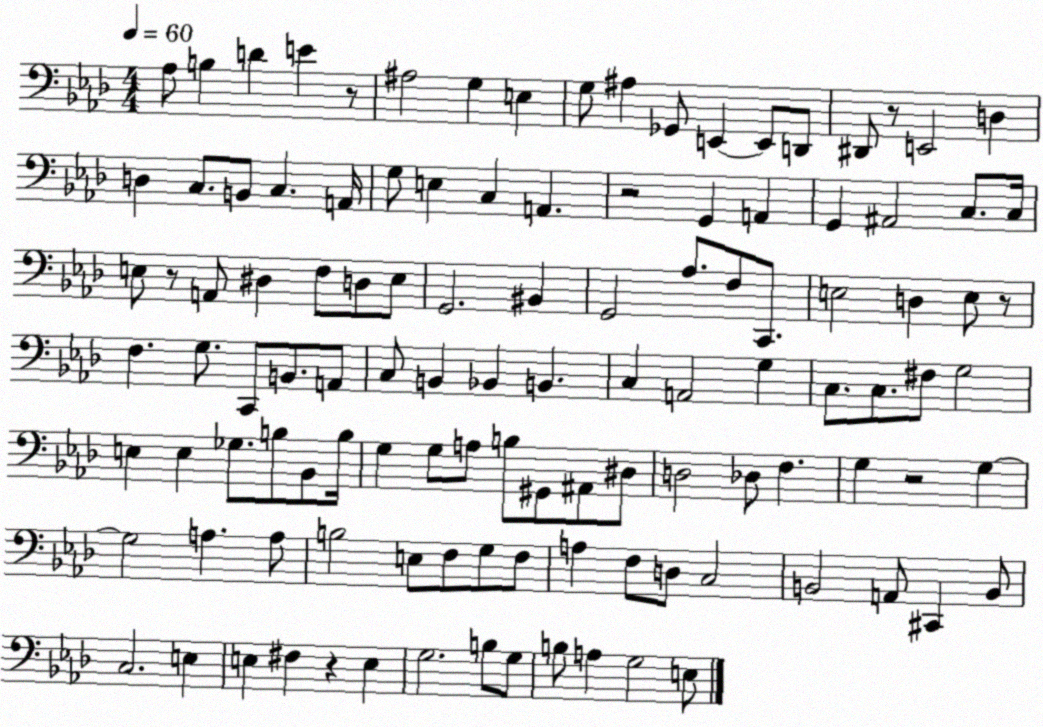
X:1
T:
M:4/4
L:1/8
Q:1/4=60
K:Ab clef=bass
A, =B,2 =D2 =E2 z | ^A,4 G,2 =E,2 | G, ^A,2 _G,, =E,,2- =E,, =D,, | ^D,, z =E,,4 =D,2 |
=D,2 C,3/2 =B,, C,3 =A,,/2 | G, =E,2 C,2 =A,,3 | z4 G,,2 =A,,2 | G,,2 ^A,,4 C,3/2 C,/2 |
=E, z =A,, ^D,2 F, =D, =E, | G,,6 ^B,,2 | G,,4 A,3/2 F, C,,3/2 | =E,4 =D,2 =E, z |
F,3 G,3/2 C,, =B,,3/2 =A,, | C, =B,,2 _B,,2 =B,,3 | C,2 =A,,4 G,2 | C,3/2 C,3/2 ^F, G,4 |
=E,2 =E,2 _G,3/2 =B, _B,, =B,/2 | G,2 G, =A, =B, ^G,, ^A,, ^D, | =D,4 _D, F,3 | G,2 z4 G,2- |
G,4 =A,3 =A, | =B,4 =E, F, G, F, | =A,2 F, =D, C,4 | =B,,4 =A,, ^C,,2 =B,, |
C,6 =E,2 | =E,2 ^F,2 z2 =E,2 | G,6 =B, G, | =B, =A,2 G,4 =E, |]